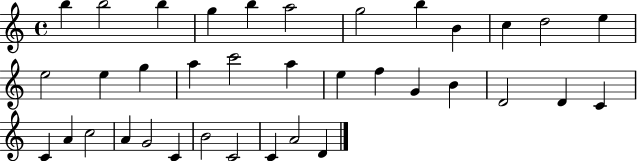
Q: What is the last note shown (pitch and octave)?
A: D4